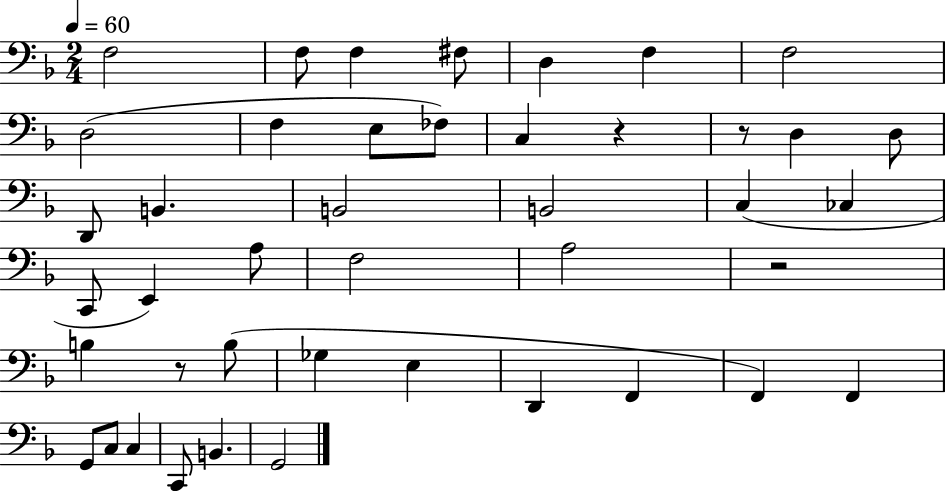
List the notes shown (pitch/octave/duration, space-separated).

F3/h F3/e F3/q F#3/e D3/q F3/q F3/h D3/h F3/q E3/e Fb3/e C3/q R/q R/e D3/q D3/e D2/e B2/q. B2/h B2/h C3/q Cb3/q C2/e E2/q A3/e F3/h A3/h R/h B3/q R/e B3/e Gb3/q E3/q D2/q F2/q F2/q F2/q G2/e C3/e C3/q C2/e B2/q. G2/h